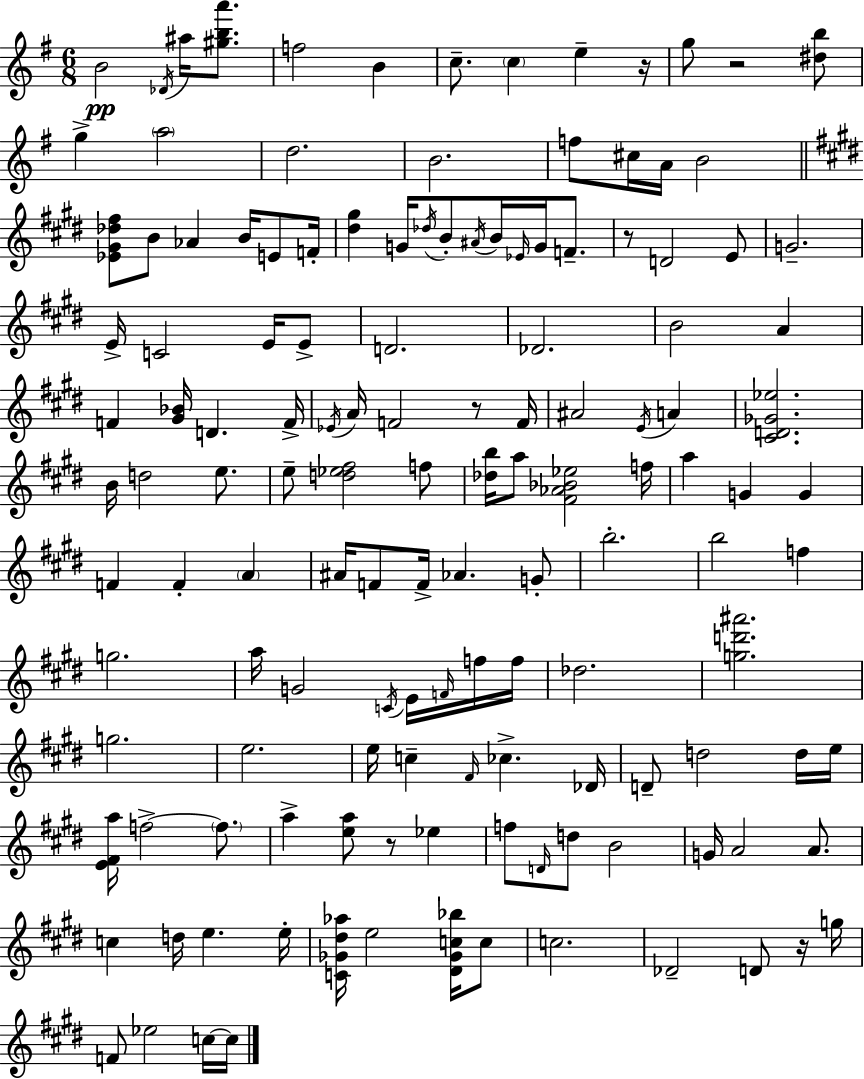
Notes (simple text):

B4/h {Db4/s} A#5/s [G#5,B5,A6]/e. F5/h B4/q C5/e. C5/q E5/q R/s G5/e R/h [D#5,B5]/e G5/q A5/h D5/h. B4/h. F5/e C#5/s A4/s B4/h [Eb4,G#4,Db5,F#5]/e B4/e Ab4/q B4/s E4/e F4/s [D#5,G#5]/q G4/s {Db5/s} B4/e {A#4/s} B4/s {Eb4/s} G4/s F4/e. R/e D4/h E4/e G4/h. E4/s C4/h E4/s E4/e D4/h. Db4/h. B4/h A4/q F4/q [G#4,Bb4]/s D4/q. F4/s {Eb4/s} A4/s F4/h R/e F4/s A#4/h {E4/s} A4/q [C#4,D4,Gb4,Eb5]/h. B4/s D5/h E5/e. E5/e [D5,Eb5,F#5]/h F5/e [Db5,B5]/s A5/e [F#4,Ab4,Bb4,Eb5]/h F5/s A5/q G4/q G4/q F4/q F4/q A4/q A#4/s F4/e F4/s Ab4/q. G4/e B5/h. B5/h F5/q G5/h. A5/s G4/h {C4/s} E4/s {F4/s} F5/s F5/s Db5/h. [G5,D6,A#6]/h. G5/h. E5/h. E5/s C5/q {F#4/s} Cb5/q. Db4/s D4/e D5/h D5/s E5/s [E4,F#4,A5]/s F5/h F5/e. A5/q [E5,A5]/e R/e Eb5/q F5/e {D4/s} D5/e B4/h G4/s A4/h A4/e. C5/q D5/s E5/q. E5/s [C4,Gb4,D#5,Ab5]/s E5/h [D#4,Gb4,C5,Bb5]/s C5/e C5/h. Db4/h D4/e R/s G5/s F4/e Eb5/h C5/s C5/s